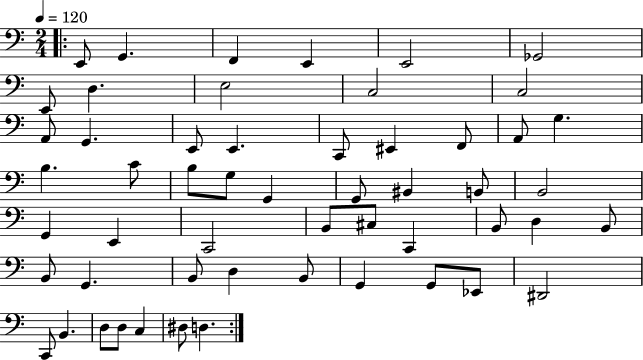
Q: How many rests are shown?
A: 0